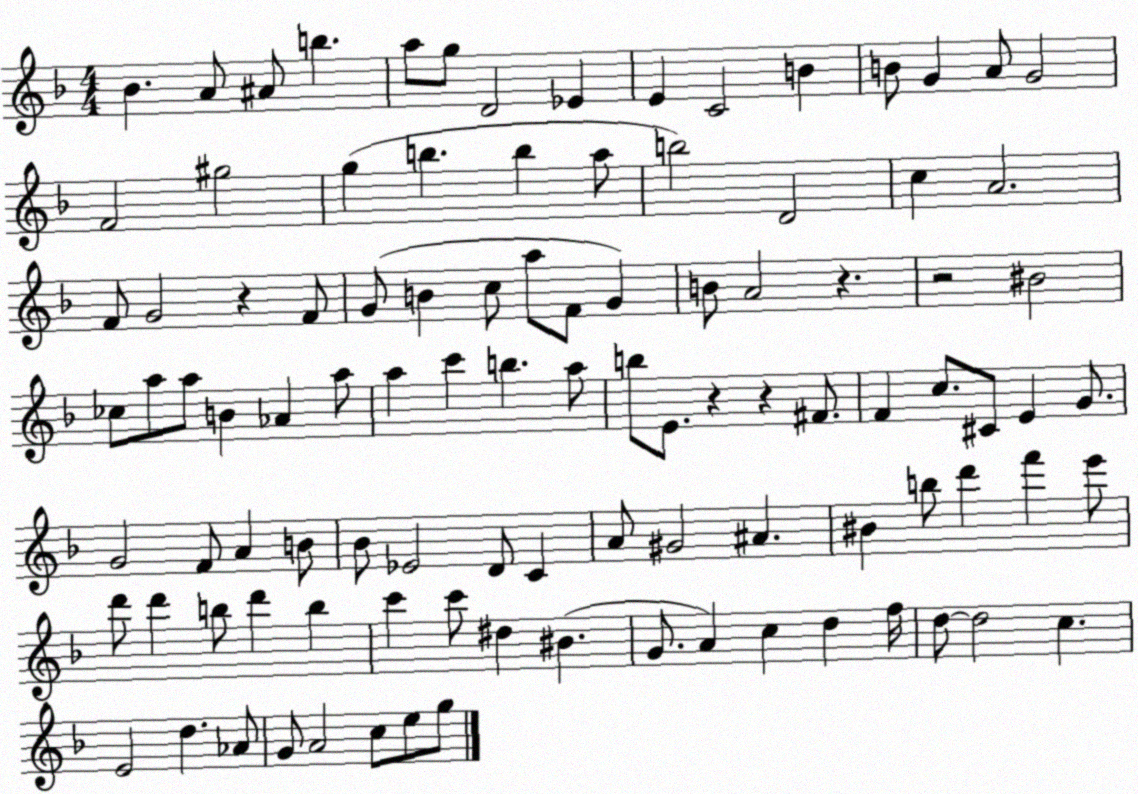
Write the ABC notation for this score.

X:1
T:
M:4/4
L:1/8
K:F
B3 A ^A =b3 | a g D4 _E2 | E2 C4 =B2 | =B G2 A G4 |
F4 ^g4 | (g2 =b3 =b2 a | =b4) D4 | c2 A6 |
F G4 z2 F | (G =B2 c a F G2) | =B A4 z3 | z4 ^B4 |
_c a a =B2 _A2 =a | a2 c'2 =b3 a | =b E3/2 z2 z2 ^F3/2 | F2 c3/2 ^C E2 G3/2 |
G4 F A2 =B | B _E4 D C2 | A ^G4 ^A3 | ^B2 =b d'2 f'2 e' |
d' d'2 =b d'2 =b2 | c'2 c' ^d2 (^B3 | G3/2 A2) c2 d2 f/2 | d- d4 c3 |
E4 d3 _A | G A4 c e g |]